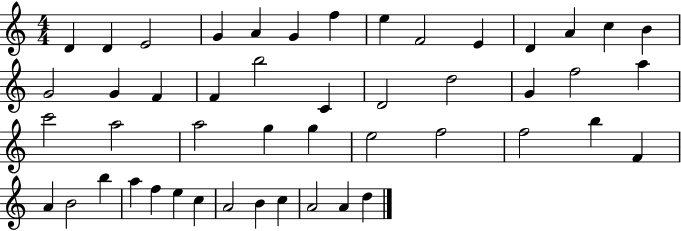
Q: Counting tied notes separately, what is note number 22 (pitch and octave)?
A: D5